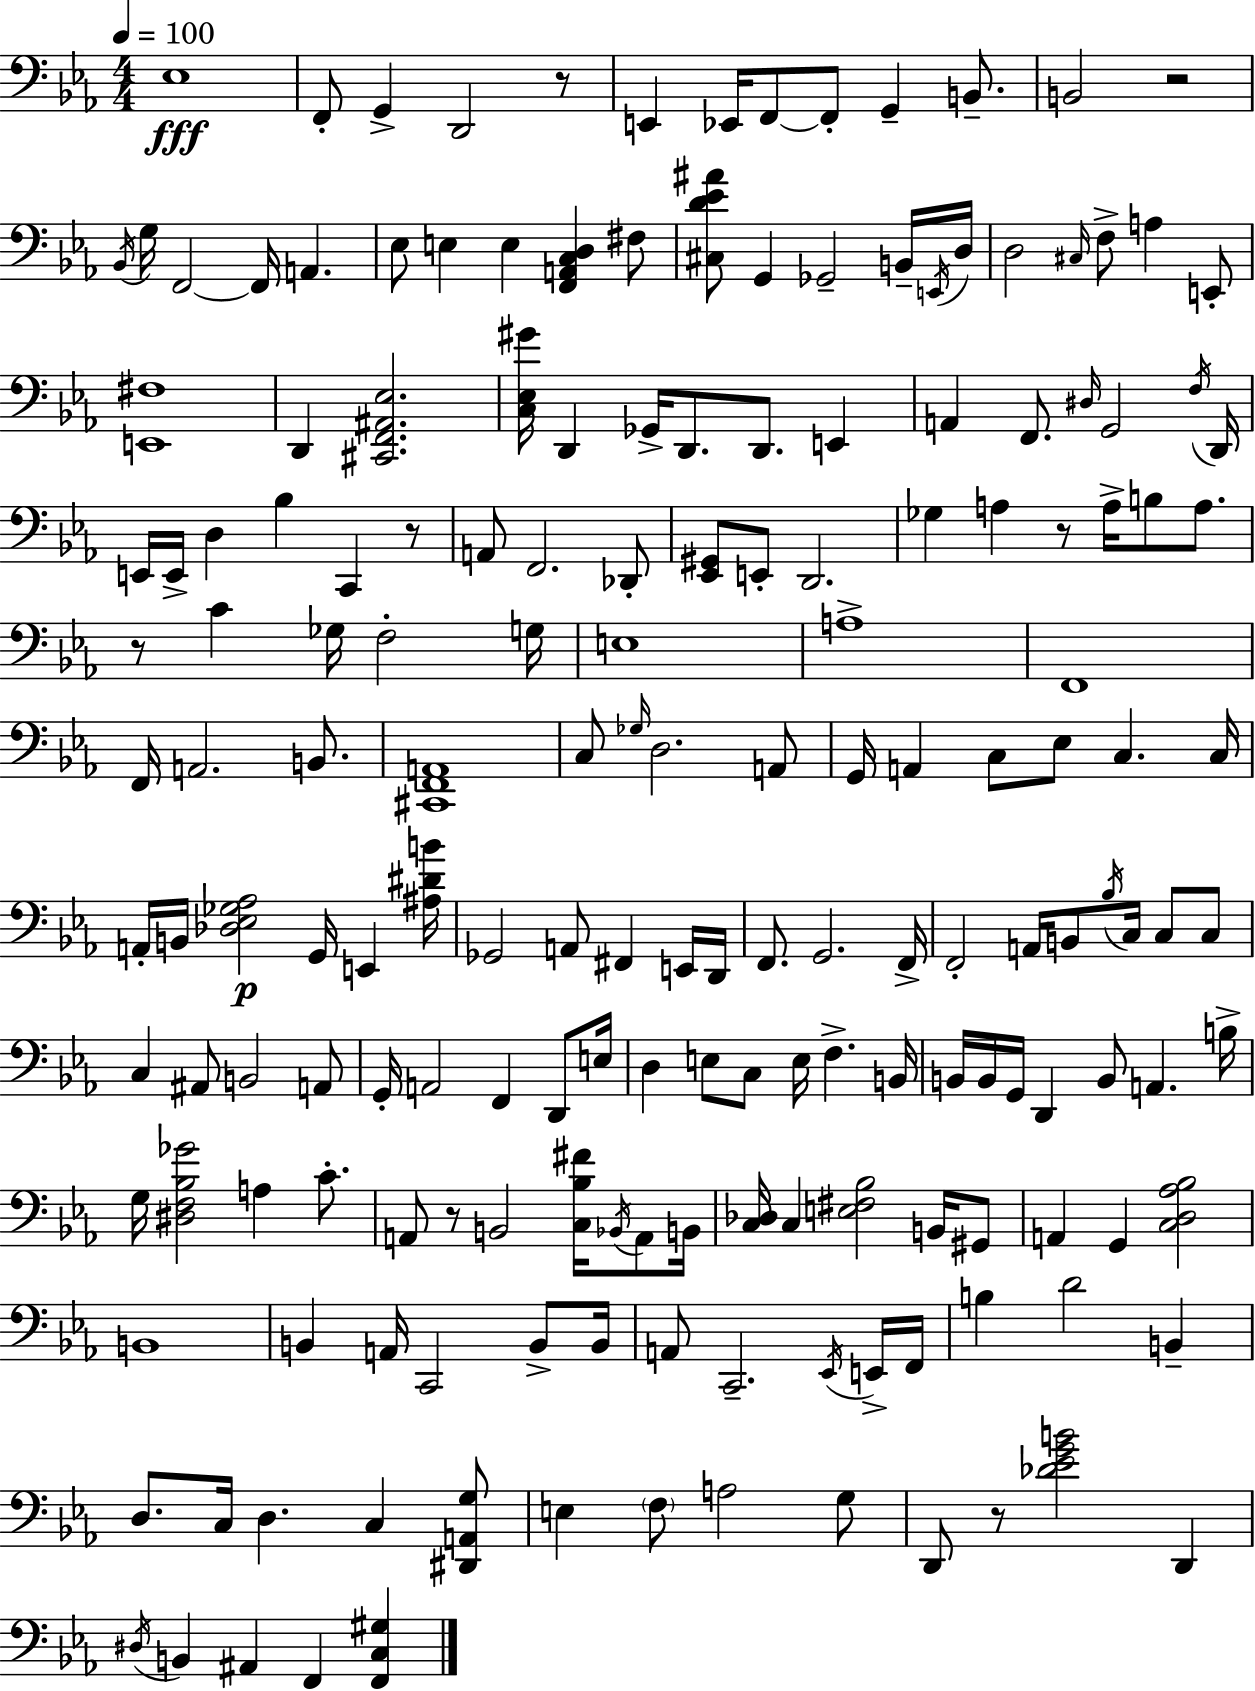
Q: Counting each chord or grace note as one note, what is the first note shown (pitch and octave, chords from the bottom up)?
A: Eb3